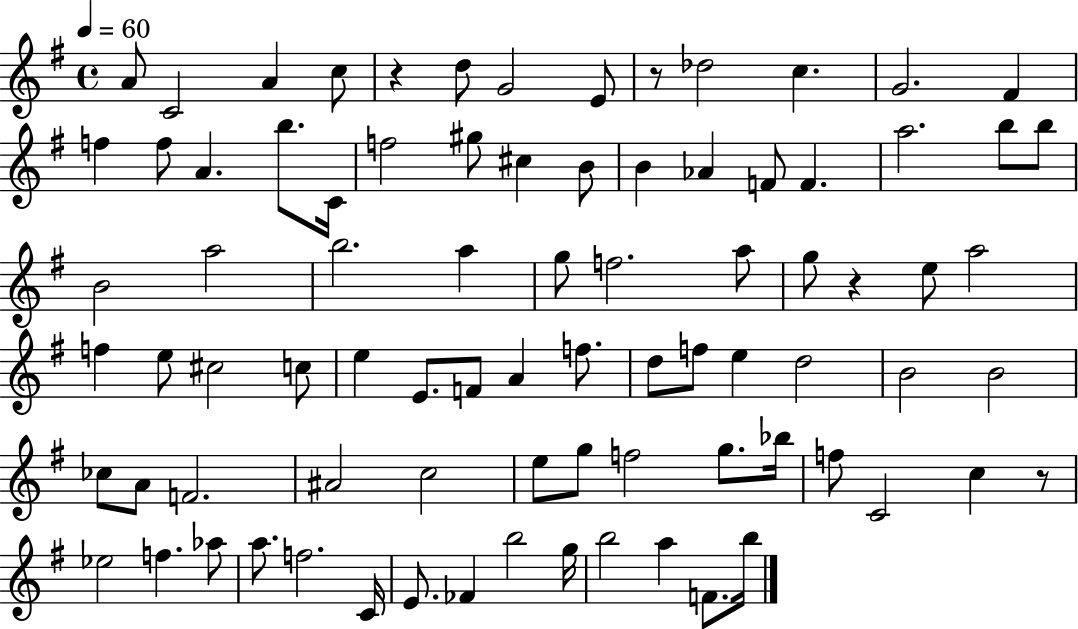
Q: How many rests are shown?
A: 4